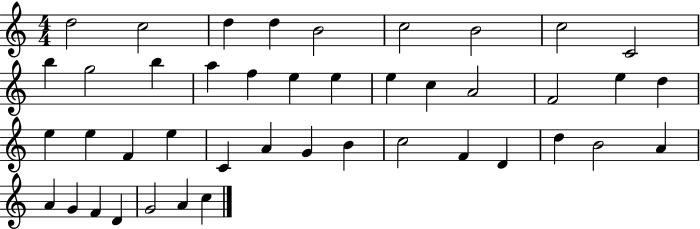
D5/h C5/h D5/q D5/q B4/h C5/h B4/h C5/h C4/h B5/q G5/h B5/q A5/q F5/q E5/q E5/q E5/q C5/q A4/h F4/h E5/q D5/q E5/q E5/q F4/q E5/q C4/q A4/q G4/q B4/q C5/h F4/q D4/q D5/q B4/h A4/q A4/q G4/q F4/q D4/q G4/h A4/q C5/q